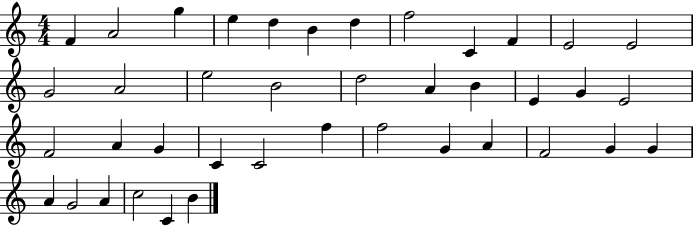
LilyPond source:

{
  \clef treble
  \numericTimeSignature
  \time 4/4
  \key c \major
  f'4 a'2 g''4 | e''4 d''4 b'4 d''4 | f''2 c'4 f'4 | e'2 e'2 | \break g'2 a'2 | e''2 b'2 | d''2 a'4 b'4 | e'4 g'4 e'2 | \break f'2 a'4 g'4 | c'4 c'2 f''4 | f''2 g'4 a'4 | f'2 g'4 g'4 | \break a'4 g'2 a'4 | c''2 c'4 b'4 | \bar "|."
}